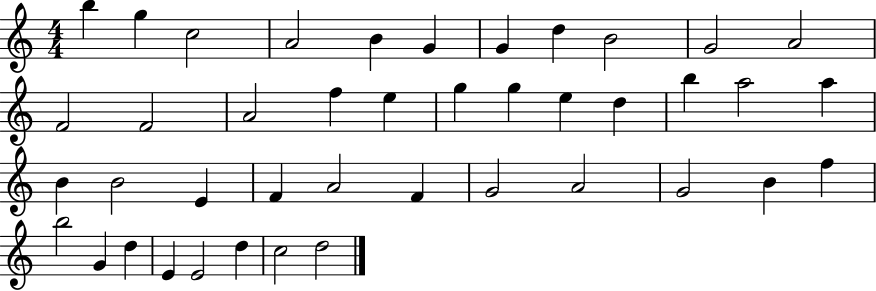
{
  \clef treble
  \numericTimeSignature
  \time 4/4
  \key c \major
  b''4 g''4 c''2 | a'2 b'4 g'4 | g'4 d''4 b'2 | g'2 a'2 | \break f'2 f'2 | a'2 f''4 e''4 | g''4 g''4 e''4 d''4 | b''4 a''2 a''4 | \break b'4 b'2 e'4 | f'4 a'2 f'4 | g'2 a'2 | g'2 b'4 f''4 | \break b''2 g'4 d''4 | e'4 e'2 d''4 | c''2 d''2 | \bar "|."
}